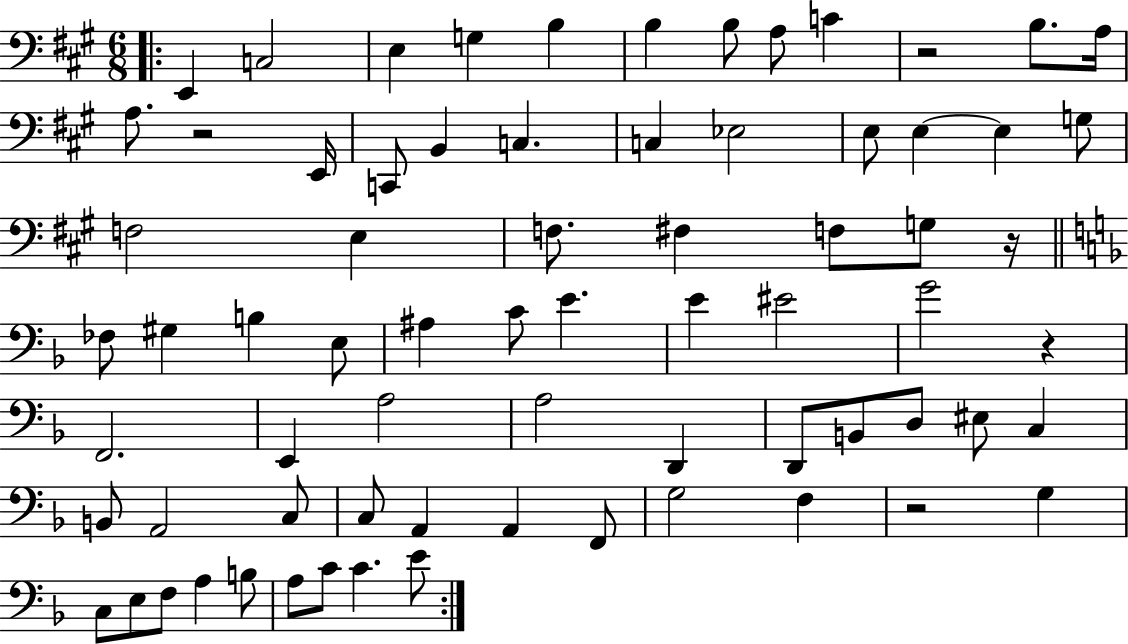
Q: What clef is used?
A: bass